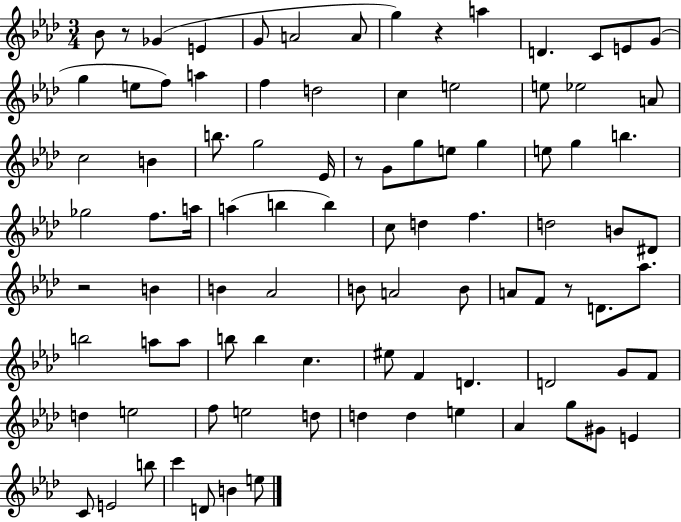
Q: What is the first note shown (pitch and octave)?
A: Bb4